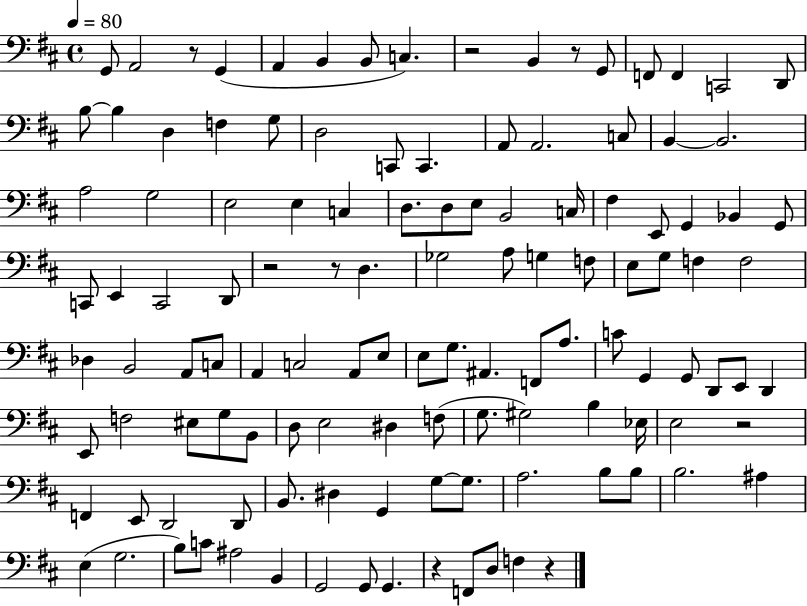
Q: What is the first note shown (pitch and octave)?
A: G2